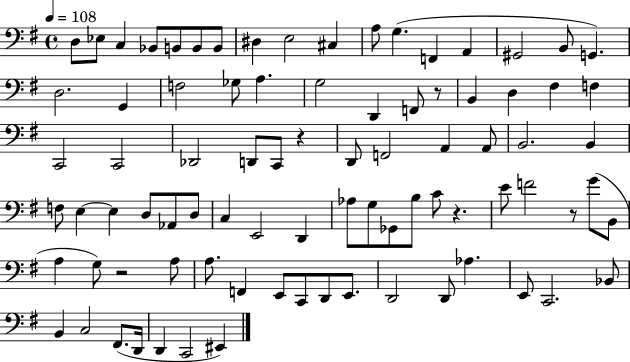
D3/e Eb3/e C3/q Bb2/e B2/e B2/e B2/e D#3/q E3/h C#3/q A3/e G3/q. F2/q A2/q G#2/h B2/e G2/q. D3/h. G2/q F3/h Gb3/e A3/q. G3/h D2/q F2/e R/e B2/q D3/q F#3/q F3/q C2/h C2/h Db2/h D2/e C2/e R/q D2/e F2/h A2/q A2/e B2/h. B2/q F3/e E3/q E3/q D3/e Ab2/e D3/e C3/q E2/h D2/q Ab3/e G3/e Gb2/e B3/e C4/e R/q. E4/e F4/h R/e G4/e B2/e A3/q G3/e R/h A3/e A3/e. F2/q E2/e C2/e D2/e E2/e. D2/h D2/e Ab3/q. E2/e C2/h. Bb2/e B2/q C3/h F#2/e. D2/s D2/q C2/h E#2/q